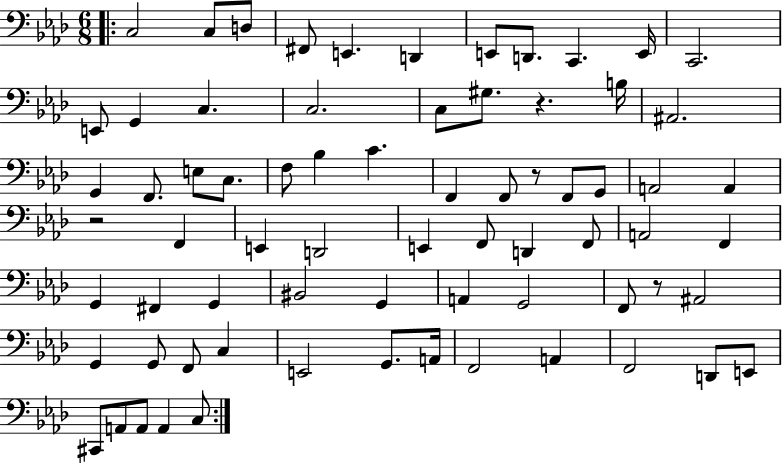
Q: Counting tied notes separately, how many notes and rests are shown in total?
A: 71